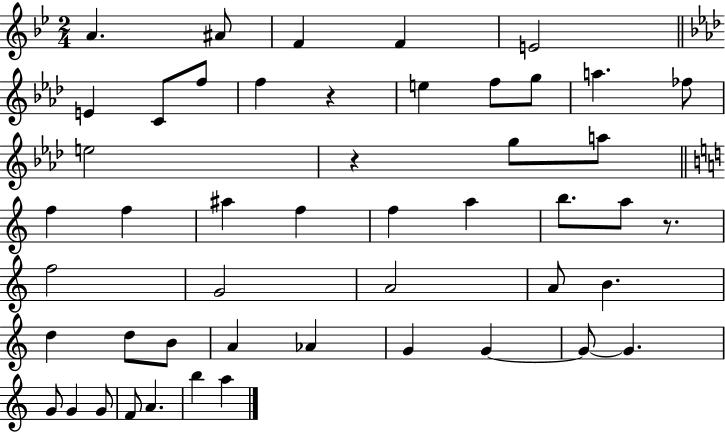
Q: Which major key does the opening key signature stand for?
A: Bb major